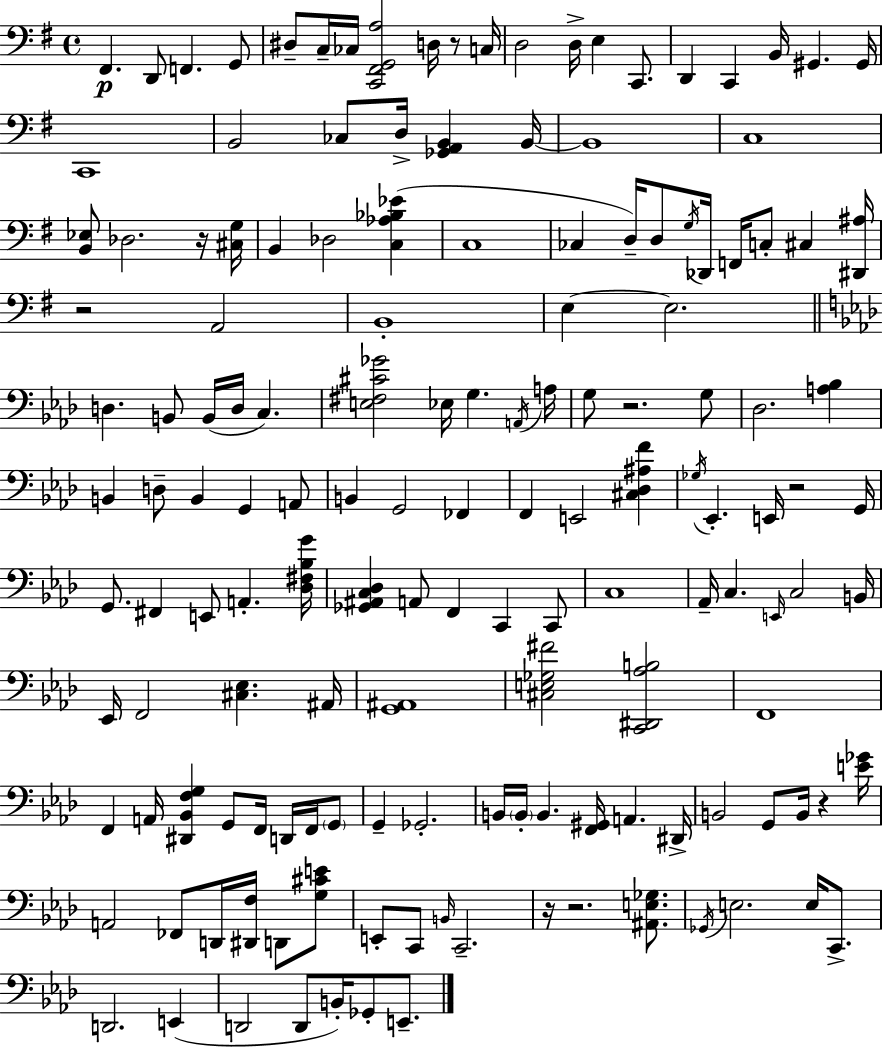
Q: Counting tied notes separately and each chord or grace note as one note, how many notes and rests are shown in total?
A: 150